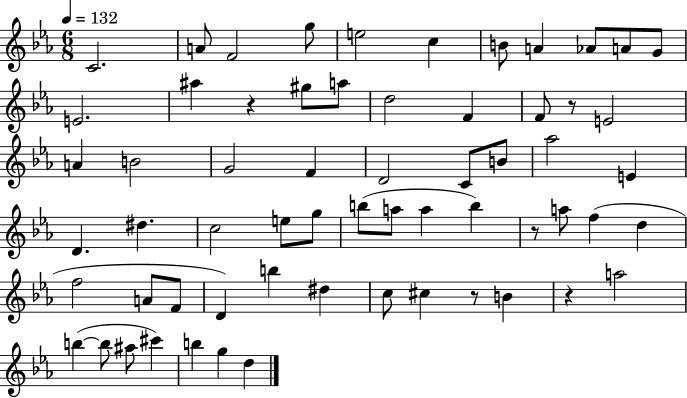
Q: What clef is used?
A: treble